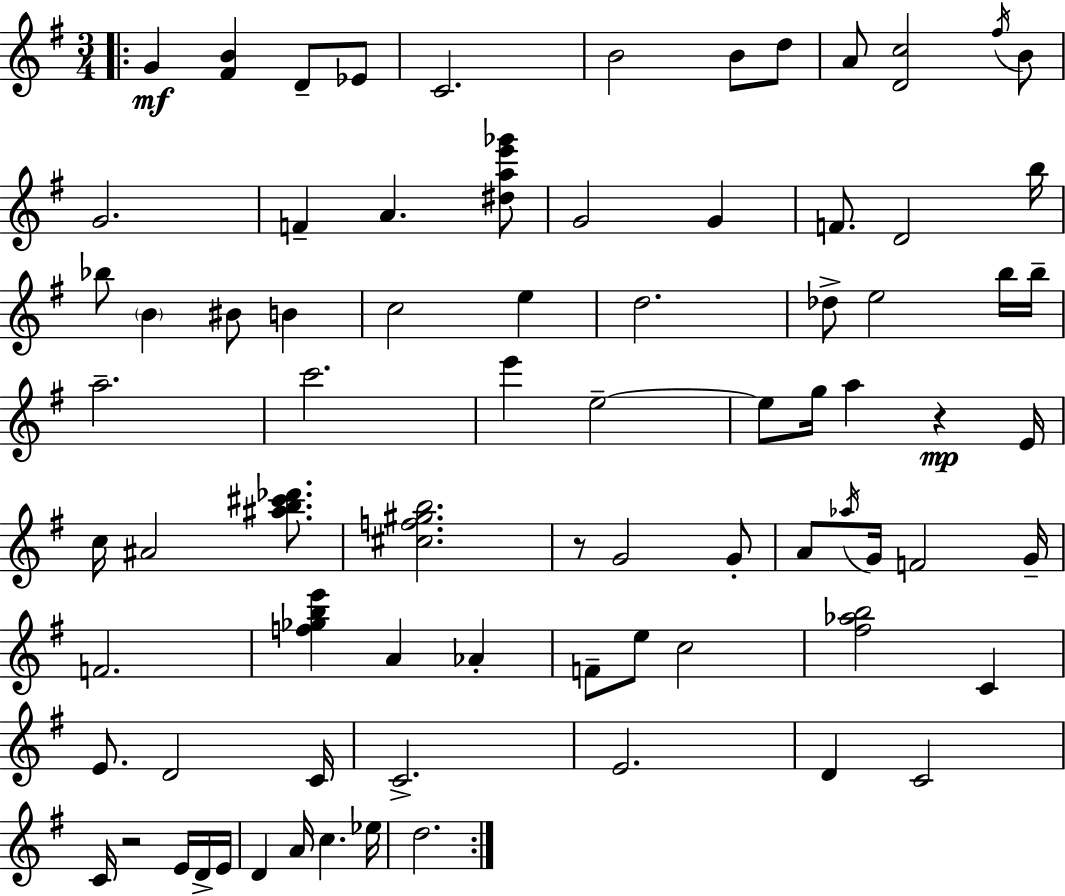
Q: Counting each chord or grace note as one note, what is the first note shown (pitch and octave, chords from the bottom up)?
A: G4